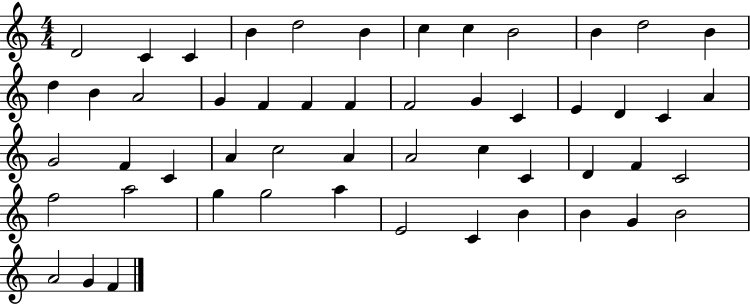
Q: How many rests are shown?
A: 0